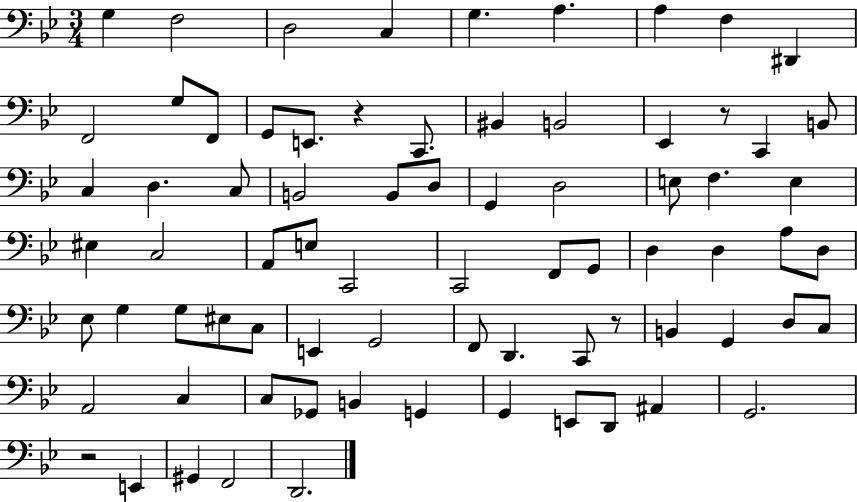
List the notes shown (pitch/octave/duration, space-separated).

G3/q F3/h D3/h C3/q G3/q. A3/q. A3/q F3/q D#2/q F2/h G3/e F2/e G2/e E2/e. R/q C2/e. B#2/q B2/h Eb2/q R/e C2/q B2/e C3/q D3/q. C3/e B2/h B2/e D3/e G2/q D3/h E3/e F3/q. E3/q E#3/q C3/h A2/e E3/e C2/h C2/h F2/e G2/e D3/q D3/q A3/e D3/e Eb3/e G3/q G3/e E#3/e C3/e E2/q G2/h F2/e D2/q. C2/e R/e B2/q G2/q D3/e C3/e A2/h C3/q C3/e Gb2/e B2/q G2/q G2/q E2/e D2/e A#2/q G2/h. R/h E2/q G#2/q F2/h D2/h.